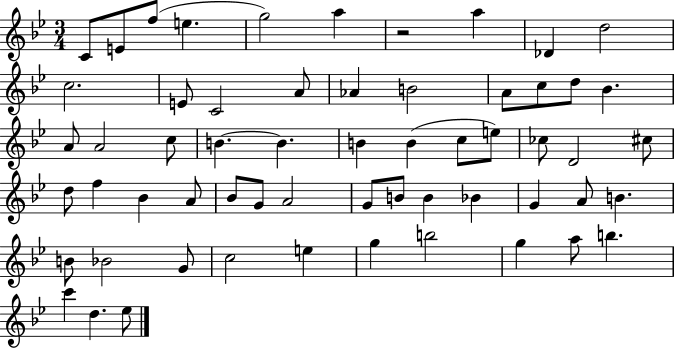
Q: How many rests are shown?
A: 1